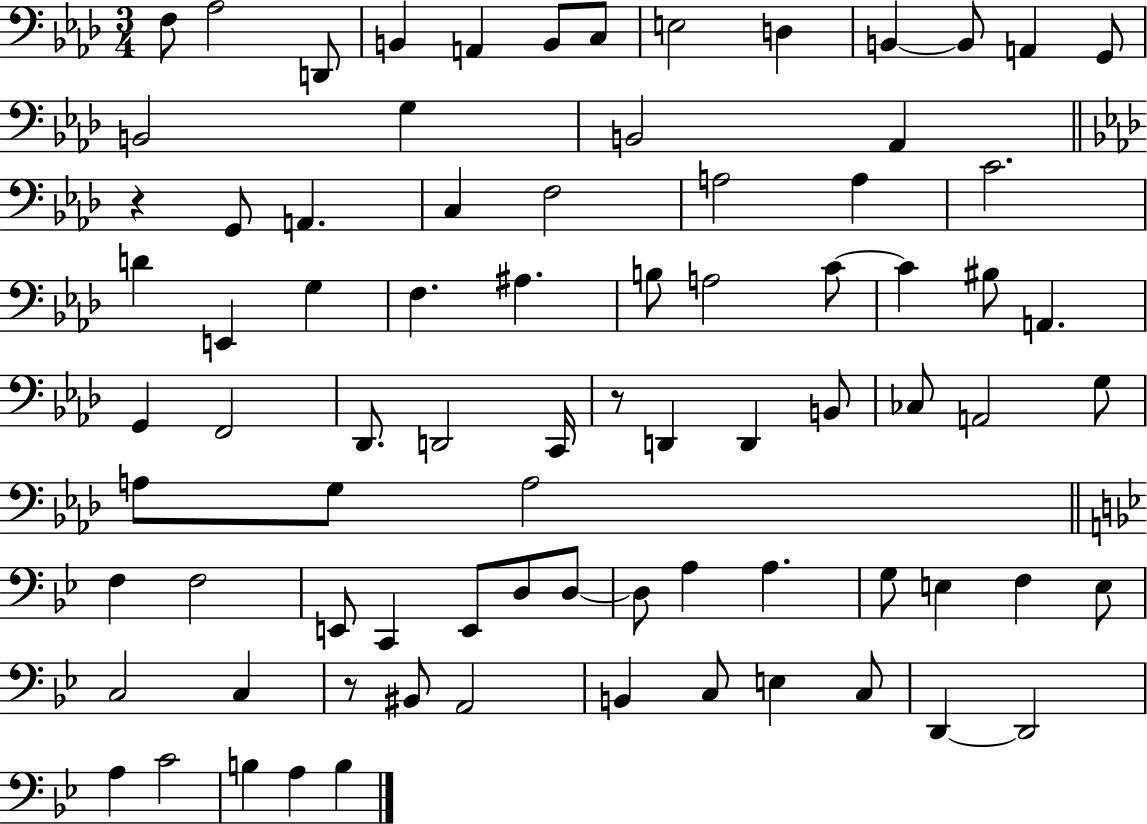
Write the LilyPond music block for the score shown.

{
  \clef bass
  \numericTimeSignature
  \time 3/4
  \key aes \major
  f8 aes2 d,8 | b,4 a,4 b,8 c8 | e2 d4 | b,4~ b,8 a,4 g,8 | \break b,2 g4 | b,2 aes,4 | \bar "||" \break \key f \minor r4 g,8 a,4. | c4 f2 | a2 a4 | c'2. | \break d'4 e,4 g4 | f4. ais4. | b8 a2 c'8~ | c'4 bis8 a,4. | \break g,4 f,2 | des,8. d,2 c,16 | r8 d,4 d,4 b,8 | ces8 a,2 g8 | \break a8 g8 a2 | \bar "||" \break \key g \minor f4 f2 | e,8 c,4 e,8 d8 d8~ | d8 a4 a4. | g8 e4 f4 e8 | \break c2 c4 | r8 bis,8 a,2 | b,4 c8 e4 c8 | d,4~ d,2 | \break a4 c'2 | b4 a4 b4 | \bar "|."
}